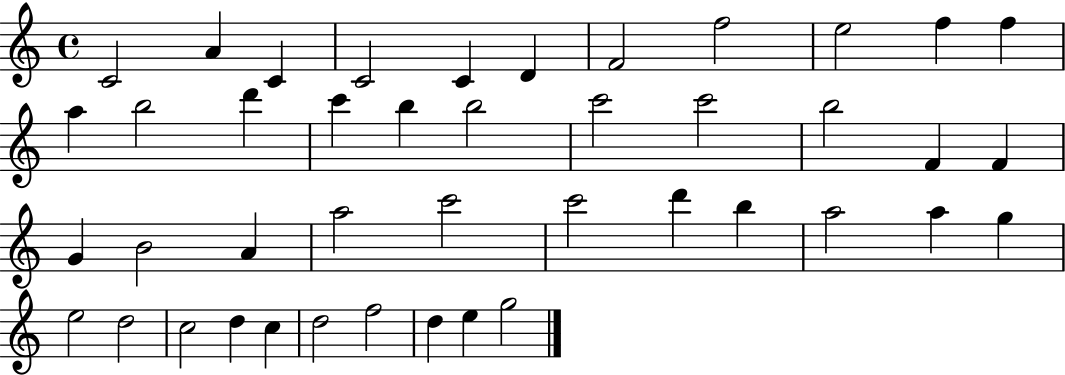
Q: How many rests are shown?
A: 0